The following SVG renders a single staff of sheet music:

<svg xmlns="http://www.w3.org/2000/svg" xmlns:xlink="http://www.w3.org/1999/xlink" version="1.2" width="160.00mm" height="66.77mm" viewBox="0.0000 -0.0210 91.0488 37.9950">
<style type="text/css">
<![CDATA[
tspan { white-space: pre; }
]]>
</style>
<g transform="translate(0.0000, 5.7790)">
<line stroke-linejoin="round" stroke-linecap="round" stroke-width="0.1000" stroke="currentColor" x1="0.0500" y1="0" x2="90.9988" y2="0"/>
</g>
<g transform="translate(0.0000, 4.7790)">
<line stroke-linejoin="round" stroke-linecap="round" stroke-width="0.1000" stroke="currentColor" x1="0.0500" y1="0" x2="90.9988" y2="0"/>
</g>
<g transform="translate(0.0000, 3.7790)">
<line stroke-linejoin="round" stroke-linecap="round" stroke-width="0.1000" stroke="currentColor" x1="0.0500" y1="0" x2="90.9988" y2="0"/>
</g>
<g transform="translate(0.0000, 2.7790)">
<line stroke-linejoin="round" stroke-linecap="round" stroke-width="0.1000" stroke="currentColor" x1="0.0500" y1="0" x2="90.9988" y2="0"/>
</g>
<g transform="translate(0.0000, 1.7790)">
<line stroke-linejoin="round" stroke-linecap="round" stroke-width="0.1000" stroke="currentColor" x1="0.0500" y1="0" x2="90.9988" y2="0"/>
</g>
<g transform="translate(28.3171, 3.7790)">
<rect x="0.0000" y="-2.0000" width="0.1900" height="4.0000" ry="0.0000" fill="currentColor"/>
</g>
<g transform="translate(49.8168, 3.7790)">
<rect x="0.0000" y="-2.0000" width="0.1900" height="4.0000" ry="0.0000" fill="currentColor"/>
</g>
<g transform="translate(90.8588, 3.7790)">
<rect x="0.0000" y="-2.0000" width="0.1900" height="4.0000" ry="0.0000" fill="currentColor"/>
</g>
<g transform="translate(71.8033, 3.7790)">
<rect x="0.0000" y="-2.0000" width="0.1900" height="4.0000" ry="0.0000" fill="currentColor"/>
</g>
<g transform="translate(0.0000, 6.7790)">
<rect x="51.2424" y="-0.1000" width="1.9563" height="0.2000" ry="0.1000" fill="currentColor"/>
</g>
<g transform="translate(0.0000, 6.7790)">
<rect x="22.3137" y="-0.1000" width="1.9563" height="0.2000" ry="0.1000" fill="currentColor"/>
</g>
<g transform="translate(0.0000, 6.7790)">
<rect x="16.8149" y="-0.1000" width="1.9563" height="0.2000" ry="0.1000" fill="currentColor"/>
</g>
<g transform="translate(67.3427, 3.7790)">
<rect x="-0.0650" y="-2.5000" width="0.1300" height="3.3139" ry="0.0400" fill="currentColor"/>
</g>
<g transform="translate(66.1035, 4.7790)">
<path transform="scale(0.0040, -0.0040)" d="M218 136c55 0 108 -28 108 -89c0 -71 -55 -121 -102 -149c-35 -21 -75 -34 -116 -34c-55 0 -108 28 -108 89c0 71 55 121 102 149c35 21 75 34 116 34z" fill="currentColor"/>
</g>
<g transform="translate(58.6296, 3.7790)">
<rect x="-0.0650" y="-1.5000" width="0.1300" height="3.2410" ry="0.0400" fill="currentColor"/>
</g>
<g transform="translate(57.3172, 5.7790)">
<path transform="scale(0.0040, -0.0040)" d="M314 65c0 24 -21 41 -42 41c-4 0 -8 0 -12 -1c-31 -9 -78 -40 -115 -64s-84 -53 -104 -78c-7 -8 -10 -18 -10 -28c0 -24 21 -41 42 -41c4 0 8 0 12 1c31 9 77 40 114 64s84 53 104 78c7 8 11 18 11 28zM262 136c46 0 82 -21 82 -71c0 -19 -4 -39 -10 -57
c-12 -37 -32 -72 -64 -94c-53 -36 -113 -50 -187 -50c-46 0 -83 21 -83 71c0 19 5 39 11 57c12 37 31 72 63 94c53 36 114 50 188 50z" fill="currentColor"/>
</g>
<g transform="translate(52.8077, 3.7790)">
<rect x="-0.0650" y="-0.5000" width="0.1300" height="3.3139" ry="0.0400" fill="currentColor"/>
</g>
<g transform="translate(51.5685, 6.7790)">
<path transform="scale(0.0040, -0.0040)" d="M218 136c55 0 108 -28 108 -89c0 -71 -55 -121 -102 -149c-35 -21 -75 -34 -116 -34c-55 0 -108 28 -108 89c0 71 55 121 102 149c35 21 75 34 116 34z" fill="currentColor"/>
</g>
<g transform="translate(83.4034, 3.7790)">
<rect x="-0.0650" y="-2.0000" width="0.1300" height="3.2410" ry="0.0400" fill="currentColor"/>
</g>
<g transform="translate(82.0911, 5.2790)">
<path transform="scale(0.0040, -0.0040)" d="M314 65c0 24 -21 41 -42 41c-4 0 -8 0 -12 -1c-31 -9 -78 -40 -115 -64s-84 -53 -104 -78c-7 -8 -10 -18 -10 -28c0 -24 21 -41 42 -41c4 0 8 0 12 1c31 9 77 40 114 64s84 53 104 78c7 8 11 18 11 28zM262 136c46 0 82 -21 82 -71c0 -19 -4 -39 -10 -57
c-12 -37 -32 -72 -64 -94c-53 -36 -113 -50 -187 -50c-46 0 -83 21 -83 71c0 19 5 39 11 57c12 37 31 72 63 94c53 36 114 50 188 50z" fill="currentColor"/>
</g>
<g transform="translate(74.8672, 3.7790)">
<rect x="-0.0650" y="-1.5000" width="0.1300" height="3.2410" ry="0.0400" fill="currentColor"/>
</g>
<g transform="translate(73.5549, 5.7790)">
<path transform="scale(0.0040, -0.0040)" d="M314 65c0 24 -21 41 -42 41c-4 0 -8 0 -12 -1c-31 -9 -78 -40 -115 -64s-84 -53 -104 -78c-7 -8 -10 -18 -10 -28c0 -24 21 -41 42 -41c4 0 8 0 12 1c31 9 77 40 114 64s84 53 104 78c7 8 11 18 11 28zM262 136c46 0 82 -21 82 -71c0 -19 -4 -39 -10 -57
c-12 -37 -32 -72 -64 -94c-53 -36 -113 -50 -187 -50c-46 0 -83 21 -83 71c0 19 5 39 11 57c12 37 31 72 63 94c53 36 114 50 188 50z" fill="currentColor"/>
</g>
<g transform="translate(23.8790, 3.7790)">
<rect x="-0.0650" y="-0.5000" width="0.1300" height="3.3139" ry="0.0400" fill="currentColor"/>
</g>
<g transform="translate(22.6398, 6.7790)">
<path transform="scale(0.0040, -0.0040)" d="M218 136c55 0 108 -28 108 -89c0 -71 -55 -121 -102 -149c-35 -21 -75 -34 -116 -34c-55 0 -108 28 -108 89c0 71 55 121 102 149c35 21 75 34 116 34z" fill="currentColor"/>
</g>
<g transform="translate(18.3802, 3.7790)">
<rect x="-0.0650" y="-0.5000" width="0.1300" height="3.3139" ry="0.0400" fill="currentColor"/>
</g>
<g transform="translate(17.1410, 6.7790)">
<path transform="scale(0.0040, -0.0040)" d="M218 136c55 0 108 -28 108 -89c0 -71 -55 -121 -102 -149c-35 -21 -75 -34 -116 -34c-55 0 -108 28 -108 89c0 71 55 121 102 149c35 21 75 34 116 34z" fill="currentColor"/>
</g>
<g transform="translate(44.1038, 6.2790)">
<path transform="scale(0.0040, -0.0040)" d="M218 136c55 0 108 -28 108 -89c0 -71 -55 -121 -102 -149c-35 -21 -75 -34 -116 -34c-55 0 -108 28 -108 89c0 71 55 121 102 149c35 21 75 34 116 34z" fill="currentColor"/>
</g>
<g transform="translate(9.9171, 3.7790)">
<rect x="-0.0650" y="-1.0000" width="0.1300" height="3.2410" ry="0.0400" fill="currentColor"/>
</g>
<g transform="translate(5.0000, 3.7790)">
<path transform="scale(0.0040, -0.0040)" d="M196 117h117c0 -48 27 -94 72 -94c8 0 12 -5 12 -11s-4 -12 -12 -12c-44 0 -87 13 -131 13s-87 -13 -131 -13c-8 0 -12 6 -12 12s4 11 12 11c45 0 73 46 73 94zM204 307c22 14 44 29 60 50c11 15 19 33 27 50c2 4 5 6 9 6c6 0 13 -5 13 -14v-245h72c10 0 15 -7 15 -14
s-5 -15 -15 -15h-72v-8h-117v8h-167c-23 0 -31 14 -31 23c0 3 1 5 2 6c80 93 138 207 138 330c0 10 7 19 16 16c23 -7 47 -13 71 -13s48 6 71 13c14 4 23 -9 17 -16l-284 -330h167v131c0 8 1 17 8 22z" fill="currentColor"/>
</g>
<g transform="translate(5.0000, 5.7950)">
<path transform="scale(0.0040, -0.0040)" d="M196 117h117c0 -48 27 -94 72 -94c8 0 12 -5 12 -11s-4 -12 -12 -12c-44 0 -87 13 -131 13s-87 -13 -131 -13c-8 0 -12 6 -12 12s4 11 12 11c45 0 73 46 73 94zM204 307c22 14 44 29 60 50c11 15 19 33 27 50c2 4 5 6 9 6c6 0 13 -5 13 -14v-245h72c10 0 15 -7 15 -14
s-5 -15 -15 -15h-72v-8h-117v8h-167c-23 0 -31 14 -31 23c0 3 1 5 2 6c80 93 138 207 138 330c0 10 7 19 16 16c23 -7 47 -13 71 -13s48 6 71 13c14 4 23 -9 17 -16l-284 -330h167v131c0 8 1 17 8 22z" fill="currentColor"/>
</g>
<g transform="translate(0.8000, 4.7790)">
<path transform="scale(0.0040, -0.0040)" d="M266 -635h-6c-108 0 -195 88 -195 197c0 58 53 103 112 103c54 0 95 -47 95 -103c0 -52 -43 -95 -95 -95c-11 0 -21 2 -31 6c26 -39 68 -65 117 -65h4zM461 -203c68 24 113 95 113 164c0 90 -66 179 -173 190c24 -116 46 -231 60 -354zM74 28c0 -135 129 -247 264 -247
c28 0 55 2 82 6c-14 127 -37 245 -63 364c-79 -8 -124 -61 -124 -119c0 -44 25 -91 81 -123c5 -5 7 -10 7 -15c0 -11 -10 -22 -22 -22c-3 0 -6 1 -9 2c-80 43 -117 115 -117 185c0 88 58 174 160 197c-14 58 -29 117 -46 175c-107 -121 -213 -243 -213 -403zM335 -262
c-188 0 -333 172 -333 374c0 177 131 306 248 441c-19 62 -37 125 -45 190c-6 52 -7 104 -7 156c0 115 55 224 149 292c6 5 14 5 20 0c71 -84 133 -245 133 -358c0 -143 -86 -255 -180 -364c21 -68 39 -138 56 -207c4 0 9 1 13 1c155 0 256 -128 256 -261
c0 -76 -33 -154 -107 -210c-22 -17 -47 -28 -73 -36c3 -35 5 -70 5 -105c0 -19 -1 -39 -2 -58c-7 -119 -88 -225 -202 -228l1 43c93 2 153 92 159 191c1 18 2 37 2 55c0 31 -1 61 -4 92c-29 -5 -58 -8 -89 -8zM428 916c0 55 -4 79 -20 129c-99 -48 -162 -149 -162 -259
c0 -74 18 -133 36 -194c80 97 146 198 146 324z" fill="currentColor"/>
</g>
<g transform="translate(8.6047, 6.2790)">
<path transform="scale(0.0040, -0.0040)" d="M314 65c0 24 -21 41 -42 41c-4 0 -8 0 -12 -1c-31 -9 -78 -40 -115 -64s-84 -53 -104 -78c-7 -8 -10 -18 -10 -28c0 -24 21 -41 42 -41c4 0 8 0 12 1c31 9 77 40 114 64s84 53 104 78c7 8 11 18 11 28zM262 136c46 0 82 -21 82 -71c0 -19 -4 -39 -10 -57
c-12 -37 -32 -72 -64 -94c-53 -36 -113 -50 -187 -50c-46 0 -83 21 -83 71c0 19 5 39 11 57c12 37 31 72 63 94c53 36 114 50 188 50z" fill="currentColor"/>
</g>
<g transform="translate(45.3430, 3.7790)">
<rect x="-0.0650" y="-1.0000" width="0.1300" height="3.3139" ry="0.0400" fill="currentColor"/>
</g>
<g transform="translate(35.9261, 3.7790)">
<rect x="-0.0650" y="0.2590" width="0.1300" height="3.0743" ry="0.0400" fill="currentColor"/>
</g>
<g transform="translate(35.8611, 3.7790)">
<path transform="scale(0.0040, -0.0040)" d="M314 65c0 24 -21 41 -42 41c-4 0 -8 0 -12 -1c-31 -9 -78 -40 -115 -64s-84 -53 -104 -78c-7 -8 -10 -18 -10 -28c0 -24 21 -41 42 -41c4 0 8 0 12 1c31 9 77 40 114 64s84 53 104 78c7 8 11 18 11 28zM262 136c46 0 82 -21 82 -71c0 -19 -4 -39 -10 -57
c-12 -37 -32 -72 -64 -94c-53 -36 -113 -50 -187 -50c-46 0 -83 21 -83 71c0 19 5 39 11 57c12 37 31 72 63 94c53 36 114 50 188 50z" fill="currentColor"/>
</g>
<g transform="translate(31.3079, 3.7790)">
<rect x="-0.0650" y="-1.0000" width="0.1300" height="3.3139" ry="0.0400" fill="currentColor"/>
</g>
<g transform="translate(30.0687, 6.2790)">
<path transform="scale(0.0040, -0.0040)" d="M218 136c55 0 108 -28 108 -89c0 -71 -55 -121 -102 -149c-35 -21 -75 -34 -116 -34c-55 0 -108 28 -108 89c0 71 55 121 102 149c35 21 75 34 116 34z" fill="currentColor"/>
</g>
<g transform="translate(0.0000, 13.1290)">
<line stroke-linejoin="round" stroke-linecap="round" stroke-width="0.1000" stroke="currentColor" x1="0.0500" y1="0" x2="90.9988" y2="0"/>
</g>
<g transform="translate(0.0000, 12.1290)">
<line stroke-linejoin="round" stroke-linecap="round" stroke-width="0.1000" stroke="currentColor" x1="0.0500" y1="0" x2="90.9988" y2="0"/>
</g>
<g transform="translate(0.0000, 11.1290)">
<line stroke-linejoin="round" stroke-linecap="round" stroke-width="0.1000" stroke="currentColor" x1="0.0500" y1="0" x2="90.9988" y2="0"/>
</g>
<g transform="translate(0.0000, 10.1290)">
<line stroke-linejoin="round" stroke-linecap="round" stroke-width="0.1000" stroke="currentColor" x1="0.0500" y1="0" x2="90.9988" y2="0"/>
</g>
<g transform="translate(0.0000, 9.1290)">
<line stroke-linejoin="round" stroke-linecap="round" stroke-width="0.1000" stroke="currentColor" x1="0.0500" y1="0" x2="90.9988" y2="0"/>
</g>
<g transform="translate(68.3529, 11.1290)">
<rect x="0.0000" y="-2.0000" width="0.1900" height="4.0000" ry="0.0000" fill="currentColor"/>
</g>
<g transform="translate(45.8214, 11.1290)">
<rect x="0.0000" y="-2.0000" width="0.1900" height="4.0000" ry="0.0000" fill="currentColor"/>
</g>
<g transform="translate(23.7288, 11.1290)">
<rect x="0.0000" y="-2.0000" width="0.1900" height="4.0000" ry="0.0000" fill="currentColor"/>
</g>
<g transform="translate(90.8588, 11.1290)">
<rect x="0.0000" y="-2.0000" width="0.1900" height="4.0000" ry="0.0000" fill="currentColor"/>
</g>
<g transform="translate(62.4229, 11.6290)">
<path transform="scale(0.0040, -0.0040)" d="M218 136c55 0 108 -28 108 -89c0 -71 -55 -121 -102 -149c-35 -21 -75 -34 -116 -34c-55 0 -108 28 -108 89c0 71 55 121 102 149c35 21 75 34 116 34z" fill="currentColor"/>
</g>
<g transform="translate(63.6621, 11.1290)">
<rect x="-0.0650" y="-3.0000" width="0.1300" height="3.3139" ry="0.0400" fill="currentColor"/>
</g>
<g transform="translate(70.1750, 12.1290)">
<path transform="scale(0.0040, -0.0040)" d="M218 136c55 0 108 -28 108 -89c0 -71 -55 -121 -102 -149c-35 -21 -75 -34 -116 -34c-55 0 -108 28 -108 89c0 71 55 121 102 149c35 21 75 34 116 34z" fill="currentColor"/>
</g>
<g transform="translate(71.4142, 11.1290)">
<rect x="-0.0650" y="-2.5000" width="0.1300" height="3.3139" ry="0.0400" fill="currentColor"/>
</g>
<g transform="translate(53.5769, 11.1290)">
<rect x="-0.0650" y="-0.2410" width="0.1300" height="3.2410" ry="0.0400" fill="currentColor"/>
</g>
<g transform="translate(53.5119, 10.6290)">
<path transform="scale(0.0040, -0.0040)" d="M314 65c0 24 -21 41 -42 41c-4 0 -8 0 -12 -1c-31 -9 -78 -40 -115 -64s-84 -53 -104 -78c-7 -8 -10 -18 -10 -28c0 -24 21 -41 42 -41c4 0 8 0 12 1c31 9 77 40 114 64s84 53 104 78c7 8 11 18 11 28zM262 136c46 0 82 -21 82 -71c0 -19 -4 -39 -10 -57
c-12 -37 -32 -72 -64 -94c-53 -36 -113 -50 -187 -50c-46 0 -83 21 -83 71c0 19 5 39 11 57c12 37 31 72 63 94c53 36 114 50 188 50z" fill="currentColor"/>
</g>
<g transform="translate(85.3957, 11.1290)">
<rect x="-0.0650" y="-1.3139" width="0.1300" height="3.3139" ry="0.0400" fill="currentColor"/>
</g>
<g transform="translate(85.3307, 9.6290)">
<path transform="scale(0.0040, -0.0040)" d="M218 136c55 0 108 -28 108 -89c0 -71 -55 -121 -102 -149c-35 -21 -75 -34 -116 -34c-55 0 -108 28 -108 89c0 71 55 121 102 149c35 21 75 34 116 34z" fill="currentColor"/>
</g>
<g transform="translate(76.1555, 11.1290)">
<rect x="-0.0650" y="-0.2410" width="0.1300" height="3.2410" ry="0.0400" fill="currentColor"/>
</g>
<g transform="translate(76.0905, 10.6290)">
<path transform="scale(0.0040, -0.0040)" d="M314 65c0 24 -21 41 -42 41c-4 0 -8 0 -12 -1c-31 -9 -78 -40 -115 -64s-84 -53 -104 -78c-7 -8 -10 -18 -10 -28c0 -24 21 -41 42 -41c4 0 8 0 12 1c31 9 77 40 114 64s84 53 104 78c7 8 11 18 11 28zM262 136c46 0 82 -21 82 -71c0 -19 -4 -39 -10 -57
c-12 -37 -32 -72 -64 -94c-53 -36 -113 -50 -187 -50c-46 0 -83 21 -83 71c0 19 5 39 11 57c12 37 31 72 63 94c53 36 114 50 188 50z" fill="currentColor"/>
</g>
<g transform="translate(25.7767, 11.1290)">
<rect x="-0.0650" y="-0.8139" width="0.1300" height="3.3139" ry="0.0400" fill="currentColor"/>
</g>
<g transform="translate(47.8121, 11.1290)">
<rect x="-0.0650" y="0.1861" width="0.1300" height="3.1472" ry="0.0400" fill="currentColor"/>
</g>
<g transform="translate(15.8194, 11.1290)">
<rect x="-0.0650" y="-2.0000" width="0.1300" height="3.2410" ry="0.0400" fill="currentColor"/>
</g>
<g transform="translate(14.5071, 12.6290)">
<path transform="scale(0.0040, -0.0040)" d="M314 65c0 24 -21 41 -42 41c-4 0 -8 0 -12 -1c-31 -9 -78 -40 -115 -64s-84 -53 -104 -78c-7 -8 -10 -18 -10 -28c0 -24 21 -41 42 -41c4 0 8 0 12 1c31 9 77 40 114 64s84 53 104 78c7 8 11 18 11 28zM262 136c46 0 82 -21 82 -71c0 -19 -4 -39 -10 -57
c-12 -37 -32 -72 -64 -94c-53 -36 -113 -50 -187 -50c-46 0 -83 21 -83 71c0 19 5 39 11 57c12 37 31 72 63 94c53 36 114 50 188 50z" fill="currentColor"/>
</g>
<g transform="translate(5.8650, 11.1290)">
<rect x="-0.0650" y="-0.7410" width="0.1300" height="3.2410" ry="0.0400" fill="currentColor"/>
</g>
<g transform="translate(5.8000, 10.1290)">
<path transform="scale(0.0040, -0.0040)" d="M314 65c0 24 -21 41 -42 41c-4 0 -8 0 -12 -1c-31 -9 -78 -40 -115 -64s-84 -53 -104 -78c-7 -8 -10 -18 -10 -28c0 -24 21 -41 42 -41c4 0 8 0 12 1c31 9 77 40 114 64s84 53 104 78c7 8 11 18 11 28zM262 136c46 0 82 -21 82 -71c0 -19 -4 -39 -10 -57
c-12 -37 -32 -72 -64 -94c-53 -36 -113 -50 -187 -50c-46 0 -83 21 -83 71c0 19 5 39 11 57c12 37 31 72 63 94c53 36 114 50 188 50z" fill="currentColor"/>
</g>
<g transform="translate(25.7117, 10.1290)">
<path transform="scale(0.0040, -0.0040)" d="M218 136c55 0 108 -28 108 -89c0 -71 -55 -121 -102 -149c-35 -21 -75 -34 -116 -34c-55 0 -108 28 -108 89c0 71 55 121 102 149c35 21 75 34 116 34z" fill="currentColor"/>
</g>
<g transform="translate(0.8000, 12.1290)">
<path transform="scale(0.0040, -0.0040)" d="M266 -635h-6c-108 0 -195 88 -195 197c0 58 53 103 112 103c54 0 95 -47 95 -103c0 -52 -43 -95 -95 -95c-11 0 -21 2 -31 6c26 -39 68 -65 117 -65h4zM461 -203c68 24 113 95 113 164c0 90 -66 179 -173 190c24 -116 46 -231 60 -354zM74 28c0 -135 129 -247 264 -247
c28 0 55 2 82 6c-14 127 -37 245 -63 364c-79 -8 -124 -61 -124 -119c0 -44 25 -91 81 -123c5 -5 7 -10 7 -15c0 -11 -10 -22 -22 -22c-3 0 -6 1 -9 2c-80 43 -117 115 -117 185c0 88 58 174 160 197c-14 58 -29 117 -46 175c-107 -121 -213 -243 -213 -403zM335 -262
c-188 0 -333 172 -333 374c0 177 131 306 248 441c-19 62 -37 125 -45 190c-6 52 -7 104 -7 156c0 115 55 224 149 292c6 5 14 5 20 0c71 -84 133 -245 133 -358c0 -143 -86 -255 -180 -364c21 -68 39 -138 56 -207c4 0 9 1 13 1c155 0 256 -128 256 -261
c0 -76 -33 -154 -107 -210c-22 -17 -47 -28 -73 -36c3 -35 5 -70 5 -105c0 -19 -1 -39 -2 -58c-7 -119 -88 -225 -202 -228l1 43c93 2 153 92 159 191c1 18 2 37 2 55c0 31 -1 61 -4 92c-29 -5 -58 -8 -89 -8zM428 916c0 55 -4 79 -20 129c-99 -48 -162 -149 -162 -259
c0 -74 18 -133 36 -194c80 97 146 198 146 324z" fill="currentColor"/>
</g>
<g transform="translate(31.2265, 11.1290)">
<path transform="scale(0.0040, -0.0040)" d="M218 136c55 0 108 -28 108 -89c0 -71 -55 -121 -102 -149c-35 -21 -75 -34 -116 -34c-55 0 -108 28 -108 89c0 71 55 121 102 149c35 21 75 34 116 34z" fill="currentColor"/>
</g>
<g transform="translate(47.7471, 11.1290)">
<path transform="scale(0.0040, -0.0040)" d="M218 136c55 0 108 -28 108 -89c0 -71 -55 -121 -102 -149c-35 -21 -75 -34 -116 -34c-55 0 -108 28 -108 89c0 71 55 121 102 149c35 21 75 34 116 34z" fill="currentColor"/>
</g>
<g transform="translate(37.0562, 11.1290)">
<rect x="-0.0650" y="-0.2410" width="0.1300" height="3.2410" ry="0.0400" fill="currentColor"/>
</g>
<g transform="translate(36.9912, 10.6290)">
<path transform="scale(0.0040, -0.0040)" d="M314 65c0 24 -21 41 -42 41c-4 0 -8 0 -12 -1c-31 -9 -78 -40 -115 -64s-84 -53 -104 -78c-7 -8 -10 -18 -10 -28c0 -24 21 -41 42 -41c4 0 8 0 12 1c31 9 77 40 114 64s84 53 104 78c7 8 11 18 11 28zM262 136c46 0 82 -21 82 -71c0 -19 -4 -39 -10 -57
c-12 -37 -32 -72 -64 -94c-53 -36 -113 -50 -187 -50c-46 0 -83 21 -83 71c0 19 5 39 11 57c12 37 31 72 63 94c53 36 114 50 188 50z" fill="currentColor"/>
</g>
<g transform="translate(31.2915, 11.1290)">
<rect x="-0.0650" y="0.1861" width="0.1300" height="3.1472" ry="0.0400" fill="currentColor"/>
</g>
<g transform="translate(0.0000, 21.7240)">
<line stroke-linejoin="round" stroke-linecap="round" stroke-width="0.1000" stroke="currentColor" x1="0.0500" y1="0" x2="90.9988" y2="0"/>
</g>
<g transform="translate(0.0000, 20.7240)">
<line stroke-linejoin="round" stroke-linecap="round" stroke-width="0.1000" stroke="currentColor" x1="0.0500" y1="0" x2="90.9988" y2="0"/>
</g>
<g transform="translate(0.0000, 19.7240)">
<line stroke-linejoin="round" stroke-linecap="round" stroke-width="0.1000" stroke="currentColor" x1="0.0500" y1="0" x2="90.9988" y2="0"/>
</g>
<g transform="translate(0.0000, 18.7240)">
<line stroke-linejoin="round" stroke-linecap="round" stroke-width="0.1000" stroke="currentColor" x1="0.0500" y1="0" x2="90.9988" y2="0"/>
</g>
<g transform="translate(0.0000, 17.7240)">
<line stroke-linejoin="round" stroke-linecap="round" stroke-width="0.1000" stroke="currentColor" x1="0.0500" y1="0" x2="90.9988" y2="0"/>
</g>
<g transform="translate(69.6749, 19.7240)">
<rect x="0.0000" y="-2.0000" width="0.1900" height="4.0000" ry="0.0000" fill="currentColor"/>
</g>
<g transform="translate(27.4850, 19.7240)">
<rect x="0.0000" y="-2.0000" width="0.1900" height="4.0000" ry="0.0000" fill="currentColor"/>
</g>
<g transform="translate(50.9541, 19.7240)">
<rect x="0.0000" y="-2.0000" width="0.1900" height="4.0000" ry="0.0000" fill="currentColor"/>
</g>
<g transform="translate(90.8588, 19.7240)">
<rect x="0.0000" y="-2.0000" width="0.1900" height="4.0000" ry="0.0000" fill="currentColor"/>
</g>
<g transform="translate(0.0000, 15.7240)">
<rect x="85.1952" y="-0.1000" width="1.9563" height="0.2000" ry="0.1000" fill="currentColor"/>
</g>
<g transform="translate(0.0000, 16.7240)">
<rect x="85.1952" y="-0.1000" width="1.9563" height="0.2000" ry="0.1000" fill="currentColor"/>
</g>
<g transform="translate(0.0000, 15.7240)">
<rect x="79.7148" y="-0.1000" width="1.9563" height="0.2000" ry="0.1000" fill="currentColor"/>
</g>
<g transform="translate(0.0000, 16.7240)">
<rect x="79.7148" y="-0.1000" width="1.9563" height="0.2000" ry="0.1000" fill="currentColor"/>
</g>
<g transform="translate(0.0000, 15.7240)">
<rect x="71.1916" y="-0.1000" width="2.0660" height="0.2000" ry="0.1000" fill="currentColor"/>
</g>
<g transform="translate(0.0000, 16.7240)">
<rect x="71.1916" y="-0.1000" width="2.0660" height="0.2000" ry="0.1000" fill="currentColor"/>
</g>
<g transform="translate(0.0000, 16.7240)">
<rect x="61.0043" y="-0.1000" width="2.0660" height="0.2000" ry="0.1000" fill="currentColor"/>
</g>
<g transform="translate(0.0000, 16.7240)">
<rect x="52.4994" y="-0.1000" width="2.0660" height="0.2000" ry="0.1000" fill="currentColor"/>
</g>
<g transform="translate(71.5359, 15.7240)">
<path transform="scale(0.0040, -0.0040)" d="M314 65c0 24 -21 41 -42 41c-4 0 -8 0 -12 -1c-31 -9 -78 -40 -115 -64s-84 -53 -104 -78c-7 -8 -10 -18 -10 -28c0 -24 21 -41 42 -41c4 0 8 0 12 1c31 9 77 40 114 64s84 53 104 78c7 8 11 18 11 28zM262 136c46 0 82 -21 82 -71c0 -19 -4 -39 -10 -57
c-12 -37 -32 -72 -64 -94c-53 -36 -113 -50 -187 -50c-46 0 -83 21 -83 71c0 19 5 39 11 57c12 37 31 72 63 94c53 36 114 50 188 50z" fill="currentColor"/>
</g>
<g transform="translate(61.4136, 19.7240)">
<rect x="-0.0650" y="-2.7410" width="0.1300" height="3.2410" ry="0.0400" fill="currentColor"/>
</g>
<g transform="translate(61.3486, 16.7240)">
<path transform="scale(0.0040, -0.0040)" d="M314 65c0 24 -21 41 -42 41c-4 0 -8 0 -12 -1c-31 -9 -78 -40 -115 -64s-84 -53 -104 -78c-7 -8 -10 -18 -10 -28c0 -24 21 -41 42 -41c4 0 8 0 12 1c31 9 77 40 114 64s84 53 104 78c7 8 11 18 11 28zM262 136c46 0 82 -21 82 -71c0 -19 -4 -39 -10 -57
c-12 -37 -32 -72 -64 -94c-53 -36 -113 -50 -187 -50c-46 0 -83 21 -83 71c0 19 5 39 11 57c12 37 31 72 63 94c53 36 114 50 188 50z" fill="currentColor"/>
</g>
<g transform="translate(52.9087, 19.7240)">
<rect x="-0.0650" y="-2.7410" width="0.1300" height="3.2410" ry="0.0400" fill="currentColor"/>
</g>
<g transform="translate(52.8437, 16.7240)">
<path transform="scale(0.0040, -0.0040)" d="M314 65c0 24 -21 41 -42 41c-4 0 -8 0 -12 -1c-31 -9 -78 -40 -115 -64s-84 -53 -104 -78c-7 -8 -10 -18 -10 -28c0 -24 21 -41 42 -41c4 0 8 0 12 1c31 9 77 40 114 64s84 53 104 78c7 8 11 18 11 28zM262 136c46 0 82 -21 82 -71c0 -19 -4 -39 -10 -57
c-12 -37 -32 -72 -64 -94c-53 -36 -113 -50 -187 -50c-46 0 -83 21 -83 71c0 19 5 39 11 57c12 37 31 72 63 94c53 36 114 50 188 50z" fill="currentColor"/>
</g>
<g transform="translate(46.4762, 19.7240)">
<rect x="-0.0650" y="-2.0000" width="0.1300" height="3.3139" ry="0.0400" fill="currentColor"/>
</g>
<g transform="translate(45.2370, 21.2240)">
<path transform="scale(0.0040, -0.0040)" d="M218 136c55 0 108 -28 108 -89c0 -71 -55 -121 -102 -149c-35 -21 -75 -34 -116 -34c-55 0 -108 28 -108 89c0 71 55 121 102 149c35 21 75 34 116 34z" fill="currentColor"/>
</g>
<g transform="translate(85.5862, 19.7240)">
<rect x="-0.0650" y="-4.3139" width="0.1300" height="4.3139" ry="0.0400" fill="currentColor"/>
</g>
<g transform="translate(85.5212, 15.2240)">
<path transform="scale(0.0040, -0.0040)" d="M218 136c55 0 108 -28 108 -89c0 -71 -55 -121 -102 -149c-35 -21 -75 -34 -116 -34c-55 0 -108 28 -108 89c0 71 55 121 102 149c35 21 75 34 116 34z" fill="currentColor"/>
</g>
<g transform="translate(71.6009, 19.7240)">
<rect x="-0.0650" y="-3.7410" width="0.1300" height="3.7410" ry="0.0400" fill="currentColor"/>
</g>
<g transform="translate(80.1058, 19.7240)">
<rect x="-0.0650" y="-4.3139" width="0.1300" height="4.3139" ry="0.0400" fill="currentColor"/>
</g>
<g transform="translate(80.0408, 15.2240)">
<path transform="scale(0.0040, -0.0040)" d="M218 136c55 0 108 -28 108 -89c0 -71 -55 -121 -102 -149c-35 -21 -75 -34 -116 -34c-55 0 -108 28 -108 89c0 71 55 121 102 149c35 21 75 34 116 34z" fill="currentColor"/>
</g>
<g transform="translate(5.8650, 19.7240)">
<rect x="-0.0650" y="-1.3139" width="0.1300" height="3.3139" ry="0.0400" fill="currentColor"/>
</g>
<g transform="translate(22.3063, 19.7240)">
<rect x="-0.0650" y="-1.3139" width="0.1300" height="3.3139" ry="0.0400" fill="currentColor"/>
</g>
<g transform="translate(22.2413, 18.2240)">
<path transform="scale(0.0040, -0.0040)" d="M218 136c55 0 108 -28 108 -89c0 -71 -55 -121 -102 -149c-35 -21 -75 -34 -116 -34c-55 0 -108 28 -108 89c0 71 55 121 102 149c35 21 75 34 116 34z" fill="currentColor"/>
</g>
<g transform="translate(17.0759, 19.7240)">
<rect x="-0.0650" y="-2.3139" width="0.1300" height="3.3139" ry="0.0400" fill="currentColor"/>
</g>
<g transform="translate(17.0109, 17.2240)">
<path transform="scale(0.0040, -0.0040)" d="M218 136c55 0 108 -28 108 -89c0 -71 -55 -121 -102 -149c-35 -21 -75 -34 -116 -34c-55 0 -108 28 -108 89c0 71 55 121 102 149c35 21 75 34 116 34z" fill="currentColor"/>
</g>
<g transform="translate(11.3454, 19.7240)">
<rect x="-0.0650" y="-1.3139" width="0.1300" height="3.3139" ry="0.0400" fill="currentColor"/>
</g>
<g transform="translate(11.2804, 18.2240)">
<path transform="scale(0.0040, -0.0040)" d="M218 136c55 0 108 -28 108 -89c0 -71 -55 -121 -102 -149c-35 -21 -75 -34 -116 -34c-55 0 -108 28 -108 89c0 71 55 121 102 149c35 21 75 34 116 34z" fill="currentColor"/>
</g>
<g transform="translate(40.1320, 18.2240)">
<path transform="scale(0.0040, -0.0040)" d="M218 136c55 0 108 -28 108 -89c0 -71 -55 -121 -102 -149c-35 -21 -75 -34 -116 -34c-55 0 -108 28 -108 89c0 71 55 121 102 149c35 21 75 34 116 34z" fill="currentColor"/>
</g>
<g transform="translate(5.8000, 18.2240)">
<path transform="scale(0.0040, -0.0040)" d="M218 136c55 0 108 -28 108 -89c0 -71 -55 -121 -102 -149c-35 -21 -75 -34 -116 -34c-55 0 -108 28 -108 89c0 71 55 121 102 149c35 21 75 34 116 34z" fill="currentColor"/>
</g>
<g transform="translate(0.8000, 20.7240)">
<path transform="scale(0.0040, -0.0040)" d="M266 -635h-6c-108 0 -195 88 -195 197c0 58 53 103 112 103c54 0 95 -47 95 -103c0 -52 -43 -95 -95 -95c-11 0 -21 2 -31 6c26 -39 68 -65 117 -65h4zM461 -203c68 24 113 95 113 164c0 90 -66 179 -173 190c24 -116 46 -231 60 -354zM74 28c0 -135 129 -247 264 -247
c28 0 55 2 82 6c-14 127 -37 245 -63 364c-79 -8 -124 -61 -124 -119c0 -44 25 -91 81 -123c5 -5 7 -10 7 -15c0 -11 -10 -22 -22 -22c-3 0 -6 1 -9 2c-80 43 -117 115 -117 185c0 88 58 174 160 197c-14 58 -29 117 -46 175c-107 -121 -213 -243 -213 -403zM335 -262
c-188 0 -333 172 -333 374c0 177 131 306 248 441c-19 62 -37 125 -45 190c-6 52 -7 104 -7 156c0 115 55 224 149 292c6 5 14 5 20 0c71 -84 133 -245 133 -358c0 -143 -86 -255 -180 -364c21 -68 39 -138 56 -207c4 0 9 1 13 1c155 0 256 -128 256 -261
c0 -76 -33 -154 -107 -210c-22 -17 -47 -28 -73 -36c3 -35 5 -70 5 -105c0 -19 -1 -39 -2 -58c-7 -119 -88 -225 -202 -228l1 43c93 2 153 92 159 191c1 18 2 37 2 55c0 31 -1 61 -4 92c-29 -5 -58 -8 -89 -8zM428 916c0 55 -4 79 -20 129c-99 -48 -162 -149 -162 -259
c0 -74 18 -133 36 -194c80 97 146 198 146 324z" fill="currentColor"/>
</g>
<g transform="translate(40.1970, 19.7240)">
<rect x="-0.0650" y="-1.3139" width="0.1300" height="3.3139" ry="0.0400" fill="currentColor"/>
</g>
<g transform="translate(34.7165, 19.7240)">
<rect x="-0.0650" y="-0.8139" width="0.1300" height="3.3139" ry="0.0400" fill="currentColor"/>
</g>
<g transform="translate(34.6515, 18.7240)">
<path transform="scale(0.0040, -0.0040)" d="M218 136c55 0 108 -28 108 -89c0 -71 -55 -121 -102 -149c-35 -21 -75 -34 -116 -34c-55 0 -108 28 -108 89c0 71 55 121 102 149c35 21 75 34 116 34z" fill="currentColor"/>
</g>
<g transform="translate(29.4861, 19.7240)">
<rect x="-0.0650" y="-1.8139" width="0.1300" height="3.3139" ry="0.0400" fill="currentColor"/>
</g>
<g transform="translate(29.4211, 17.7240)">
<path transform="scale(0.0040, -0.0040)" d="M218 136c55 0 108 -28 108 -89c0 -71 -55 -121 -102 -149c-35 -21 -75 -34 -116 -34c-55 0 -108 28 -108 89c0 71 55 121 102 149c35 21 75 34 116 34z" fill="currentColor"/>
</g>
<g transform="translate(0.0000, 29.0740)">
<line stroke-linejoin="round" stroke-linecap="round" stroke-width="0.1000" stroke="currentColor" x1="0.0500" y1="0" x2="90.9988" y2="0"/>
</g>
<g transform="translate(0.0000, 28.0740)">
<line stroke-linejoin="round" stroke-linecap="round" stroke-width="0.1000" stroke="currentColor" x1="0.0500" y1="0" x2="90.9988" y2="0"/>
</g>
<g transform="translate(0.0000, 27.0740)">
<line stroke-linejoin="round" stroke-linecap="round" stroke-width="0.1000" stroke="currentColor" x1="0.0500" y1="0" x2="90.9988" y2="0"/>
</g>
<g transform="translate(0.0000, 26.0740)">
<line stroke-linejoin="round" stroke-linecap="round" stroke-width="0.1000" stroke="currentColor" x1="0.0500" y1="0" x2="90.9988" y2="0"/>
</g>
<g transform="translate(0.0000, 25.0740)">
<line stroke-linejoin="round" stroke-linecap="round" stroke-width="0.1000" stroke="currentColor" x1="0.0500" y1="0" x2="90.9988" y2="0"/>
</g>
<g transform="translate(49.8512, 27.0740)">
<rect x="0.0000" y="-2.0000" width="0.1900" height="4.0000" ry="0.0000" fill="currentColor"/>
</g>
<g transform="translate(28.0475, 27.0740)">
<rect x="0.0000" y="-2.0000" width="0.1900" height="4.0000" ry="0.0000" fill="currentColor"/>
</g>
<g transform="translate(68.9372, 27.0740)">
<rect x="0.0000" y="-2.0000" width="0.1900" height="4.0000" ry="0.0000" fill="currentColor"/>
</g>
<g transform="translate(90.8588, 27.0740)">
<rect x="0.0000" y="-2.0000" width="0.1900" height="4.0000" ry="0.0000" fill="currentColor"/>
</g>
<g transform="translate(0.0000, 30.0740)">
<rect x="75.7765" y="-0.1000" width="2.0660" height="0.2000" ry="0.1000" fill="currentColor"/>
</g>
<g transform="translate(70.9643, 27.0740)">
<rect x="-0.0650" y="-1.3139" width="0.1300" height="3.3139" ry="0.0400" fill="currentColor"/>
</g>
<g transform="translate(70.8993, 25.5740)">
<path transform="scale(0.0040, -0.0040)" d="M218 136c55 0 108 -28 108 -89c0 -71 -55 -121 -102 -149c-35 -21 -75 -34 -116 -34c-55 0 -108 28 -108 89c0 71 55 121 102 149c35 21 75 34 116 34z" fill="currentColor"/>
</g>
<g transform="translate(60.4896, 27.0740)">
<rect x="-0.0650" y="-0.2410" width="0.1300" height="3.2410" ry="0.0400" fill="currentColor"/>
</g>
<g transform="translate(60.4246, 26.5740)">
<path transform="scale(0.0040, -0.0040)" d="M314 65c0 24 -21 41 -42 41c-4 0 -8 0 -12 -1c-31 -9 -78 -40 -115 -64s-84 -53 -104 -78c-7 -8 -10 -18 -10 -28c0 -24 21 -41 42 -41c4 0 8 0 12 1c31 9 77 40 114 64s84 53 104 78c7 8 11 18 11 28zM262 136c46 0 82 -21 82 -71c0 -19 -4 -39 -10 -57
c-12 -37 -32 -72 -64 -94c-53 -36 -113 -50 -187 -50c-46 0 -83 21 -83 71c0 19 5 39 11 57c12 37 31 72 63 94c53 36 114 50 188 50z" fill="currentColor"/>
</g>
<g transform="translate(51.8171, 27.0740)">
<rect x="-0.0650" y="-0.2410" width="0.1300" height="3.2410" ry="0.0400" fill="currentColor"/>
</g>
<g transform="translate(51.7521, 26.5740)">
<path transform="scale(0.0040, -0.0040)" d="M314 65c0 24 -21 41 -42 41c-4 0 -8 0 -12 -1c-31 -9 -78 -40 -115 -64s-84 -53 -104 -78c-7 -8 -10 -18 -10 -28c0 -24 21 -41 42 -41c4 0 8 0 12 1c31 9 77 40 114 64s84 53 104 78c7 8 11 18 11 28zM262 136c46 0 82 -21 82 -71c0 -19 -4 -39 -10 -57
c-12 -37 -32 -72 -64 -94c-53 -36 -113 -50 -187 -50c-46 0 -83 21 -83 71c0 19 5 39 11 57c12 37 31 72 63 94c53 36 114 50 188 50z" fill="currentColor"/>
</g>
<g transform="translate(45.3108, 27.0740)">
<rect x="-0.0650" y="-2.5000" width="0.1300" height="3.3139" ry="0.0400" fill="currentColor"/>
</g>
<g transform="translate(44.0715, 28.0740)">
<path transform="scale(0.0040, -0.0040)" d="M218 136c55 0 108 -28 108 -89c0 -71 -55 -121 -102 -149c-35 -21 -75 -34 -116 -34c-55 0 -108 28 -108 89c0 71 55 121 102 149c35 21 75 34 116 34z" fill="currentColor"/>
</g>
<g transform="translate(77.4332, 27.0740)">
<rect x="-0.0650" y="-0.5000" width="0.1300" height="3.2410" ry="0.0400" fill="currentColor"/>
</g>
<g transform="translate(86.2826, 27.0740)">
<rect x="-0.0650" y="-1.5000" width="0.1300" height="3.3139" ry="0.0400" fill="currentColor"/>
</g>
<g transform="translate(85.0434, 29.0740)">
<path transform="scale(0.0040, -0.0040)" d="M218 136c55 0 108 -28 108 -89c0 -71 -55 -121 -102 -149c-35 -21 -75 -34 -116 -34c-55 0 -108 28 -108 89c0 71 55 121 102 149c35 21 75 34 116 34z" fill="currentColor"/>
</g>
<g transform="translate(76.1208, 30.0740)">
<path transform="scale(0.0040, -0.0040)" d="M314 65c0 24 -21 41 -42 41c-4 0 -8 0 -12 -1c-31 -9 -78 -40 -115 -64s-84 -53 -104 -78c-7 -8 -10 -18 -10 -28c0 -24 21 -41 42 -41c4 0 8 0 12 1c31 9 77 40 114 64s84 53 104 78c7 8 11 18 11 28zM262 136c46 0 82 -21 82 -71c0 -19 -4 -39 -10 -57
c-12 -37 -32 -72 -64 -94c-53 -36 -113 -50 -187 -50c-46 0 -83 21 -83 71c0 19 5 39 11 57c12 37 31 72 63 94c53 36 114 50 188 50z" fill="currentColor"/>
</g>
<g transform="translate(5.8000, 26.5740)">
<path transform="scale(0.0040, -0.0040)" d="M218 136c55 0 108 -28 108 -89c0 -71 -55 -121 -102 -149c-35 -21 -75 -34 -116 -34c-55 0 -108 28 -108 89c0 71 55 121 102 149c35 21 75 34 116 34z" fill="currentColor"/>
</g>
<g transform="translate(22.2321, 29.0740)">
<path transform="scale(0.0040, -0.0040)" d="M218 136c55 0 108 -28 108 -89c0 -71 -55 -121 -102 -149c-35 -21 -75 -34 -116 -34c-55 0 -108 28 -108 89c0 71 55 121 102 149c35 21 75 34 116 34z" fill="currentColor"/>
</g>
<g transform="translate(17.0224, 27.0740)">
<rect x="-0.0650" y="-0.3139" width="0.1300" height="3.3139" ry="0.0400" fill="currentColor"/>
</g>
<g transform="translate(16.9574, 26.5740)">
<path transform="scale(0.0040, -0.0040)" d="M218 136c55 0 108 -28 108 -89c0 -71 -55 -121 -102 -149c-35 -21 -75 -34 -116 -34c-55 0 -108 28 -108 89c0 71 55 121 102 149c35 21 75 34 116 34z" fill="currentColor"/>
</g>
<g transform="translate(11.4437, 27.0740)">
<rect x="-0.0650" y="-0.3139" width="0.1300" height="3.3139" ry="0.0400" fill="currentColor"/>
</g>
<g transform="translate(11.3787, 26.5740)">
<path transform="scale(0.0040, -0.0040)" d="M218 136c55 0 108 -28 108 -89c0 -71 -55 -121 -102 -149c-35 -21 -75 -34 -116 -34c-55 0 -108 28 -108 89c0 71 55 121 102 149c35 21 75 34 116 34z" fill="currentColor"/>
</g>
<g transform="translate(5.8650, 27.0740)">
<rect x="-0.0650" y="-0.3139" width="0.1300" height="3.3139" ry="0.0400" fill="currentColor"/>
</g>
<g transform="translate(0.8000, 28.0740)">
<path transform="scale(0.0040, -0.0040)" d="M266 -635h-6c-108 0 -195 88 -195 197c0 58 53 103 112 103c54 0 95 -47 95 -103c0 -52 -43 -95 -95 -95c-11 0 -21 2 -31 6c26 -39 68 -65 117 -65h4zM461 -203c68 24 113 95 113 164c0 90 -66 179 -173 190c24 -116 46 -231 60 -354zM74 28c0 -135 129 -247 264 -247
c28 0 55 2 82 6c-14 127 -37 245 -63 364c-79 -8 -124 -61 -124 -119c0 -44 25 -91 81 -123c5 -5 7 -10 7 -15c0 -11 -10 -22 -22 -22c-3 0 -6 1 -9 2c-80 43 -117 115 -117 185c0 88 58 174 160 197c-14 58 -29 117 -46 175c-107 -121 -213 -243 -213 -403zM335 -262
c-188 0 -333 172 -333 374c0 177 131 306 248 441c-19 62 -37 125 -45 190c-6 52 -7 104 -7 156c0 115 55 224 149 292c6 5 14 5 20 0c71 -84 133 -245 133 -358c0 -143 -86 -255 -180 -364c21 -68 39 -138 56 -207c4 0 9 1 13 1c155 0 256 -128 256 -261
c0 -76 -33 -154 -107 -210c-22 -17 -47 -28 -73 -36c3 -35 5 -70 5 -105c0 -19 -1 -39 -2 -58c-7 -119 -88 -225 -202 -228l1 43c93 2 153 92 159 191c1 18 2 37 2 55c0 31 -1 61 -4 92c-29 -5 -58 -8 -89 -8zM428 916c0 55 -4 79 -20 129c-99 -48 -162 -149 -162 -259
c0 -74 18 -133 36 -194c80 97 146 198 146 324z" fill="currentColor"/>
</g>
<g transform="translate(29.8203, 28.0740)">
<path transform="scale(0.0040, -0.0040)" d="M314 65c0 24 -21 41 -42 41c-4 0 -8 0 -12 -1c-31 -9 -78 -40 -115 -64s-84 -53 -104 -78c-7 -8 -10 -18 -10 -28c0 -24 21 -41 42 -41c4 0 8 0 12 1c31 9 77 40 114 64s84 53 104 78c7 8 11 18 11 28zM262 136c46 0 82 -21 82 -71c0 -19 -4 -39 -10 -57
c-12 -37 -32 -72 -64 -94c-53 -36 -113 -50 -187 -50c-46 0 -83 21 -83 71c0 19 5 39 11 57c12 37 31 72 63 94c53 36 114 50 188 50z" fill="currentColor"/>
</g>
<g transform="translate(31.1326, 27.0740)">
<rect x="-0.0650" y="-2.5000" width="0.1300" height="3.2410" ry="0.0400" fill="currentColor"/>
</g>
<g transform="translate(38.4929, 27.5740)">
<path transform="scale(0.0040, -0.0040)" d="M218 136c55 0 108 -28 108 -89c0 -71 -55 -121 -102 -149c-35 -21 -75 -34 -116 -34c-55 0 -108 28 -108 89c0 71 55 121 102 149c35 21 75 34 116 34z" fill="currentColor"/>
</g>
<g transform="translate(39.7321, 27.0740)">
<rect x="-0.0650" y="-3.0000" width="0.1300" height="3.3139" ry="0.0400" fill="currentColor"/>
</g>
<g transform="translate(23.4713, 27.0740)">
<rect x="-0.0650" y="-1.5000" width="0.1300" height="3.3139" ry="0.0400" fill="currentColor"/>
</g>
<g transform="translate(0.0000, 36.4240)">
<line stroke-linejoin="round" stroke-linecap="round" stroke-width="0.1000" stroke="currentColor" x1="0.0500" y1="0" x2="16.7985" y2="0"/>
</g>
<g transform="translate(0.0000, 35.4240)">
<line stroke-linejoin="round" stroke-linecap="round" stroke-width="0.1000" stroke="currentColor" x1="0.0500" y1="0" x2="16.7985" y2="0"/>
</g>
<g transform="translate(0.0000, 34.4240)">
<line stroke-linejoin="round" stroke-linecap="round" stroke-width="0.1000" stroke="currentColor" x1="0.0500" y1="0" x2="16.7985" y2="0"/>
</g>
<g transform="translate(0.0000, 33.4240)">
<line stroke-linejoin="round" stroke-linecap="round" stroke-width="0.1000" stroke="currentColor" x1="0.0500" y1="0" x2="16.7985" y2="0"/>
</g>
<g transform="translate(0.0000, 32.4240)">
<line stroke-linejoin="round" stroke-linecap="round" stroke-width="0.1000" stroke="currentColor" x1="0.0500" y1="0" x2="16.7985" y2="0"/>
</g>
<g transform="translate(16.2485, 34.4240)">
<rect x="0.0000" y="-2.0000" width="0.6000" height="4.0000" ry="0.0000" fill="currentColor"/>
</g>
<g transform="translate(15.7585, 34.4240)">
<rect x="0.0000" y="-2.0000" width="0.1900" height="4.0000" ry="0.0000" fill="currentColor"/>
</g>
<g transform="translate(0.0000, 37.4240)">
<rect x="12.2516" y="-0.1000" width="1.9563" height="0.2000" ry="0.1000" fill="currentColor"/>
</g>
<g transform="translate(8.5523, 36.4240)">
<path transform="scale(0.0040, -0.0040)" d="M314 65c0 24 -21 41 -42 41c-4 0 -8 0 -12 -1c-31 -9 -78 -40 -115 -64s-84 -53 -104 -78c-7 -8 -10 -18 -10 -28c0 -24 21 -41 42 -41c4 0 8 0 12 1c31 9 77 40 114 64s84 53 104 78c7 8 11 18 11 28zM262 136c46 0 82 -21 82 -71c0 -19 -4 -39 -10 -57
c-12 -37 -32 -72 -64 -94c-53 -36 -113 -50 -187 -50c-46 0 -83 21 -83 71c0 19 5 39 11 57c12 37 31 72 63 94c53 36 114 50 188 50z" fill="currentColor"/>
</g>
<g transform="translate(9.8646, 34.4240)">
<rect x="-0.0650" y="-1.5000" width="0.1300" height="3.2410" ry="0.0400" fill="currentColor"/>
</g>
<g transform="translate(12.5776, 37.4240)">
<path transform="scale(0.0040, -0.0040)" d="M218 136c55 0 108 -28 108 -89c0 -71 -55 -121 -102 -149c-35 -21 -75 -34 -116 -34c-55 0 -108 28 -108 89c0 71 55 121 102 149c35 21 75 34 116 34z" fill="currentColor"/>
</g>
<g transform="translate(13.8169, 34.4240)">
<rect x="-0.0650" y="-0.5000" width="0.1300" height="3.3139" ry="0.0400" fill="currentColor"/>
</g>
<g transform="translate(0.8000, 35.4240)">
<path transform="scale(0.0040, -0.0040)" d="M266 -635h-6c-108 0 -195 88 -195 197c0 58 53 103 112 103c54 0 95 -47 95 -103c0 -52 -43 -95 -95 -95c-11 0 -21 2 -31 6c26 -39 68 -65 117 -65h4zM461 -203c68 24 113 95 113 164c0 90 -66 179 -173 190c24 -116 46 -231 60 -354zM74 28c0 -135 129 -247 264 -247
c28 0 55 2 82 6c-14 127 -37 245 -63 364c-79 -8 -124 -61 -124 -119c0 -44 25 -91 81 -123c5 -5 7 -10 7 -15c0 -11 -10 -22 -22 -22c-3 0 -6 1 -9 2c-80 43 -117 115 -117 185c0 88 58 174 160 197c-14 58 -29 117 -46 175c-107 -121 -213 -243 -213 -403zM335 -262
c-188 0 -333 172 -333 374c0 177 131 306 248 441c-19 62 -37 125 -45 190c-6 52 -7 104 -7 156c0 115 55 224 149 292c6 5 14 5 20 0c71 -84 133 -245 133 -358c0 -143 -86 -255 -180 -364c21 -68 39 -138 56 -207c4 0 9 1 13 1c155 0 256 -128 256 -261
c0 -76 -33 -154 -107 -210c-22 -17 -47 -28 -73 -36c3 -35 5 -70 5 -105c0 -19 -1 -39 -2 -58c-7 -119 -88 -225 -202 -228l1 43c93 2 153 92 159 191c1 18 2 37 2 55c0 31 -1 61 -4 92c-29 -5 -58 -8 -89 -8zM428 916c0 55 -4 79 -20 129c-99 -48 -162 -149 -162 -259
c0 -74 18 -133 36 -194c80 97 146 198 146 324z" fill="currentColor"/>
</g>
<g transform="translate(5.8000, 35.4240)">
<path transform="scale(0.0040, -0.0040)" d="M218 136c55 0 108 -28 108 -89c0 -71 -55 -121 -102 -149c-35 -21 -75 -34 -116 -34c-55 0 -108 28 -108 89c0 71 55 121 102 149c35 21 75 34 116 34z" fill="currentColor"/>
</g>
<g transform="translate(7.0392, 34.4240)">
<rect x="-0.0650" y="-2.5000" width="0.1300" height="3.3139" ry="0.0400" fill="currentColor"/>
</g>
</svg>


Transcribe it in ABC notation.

X:1
T:
M:4/4
L:1/8
K:C
D4 C2 C2 | D2 B4 D2 | C2 E4 G2 | E4 F4 |
d4 F4 | d2 B2 c4 | B2 c4 A2 | G2 c4 e2 |
e2 e2 g2 e2 | f2 d2 e2 F2 | a4 a4 | c'4 d'2 d'2 |
c2 c2 c2 E2 | G4 A2 G2 | c4 c4 | e2 C4 E2 |
G2 E4 C2 |]